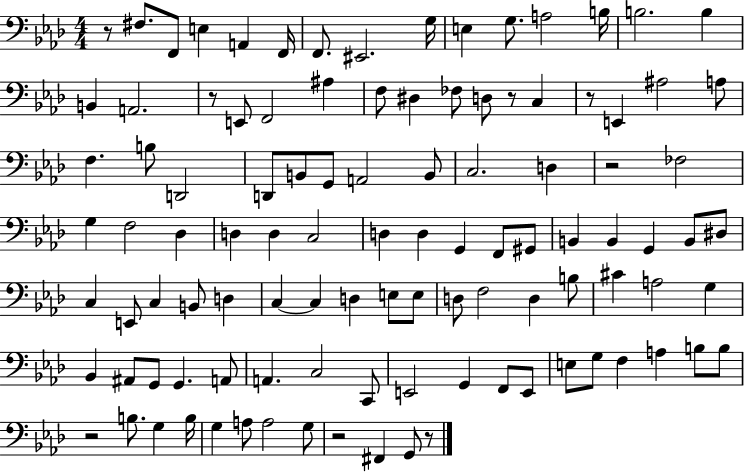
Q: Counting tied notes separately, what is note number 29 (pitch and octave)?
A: B3